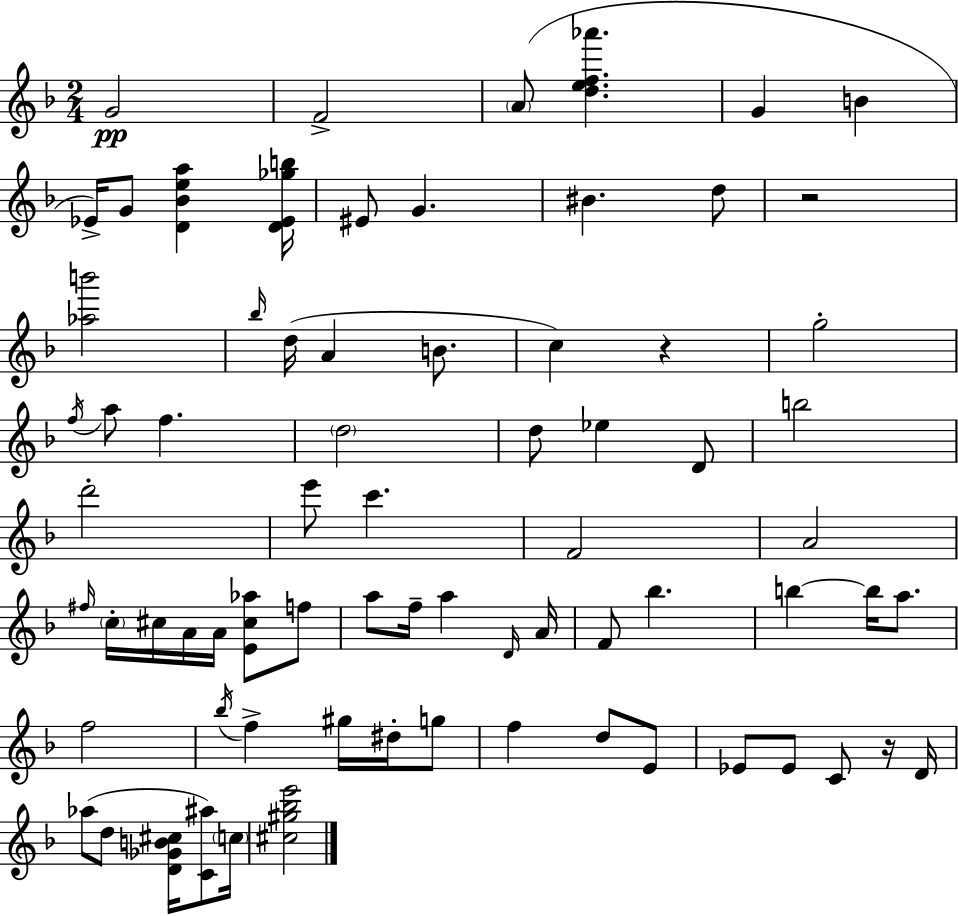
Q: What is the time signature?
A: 2/4